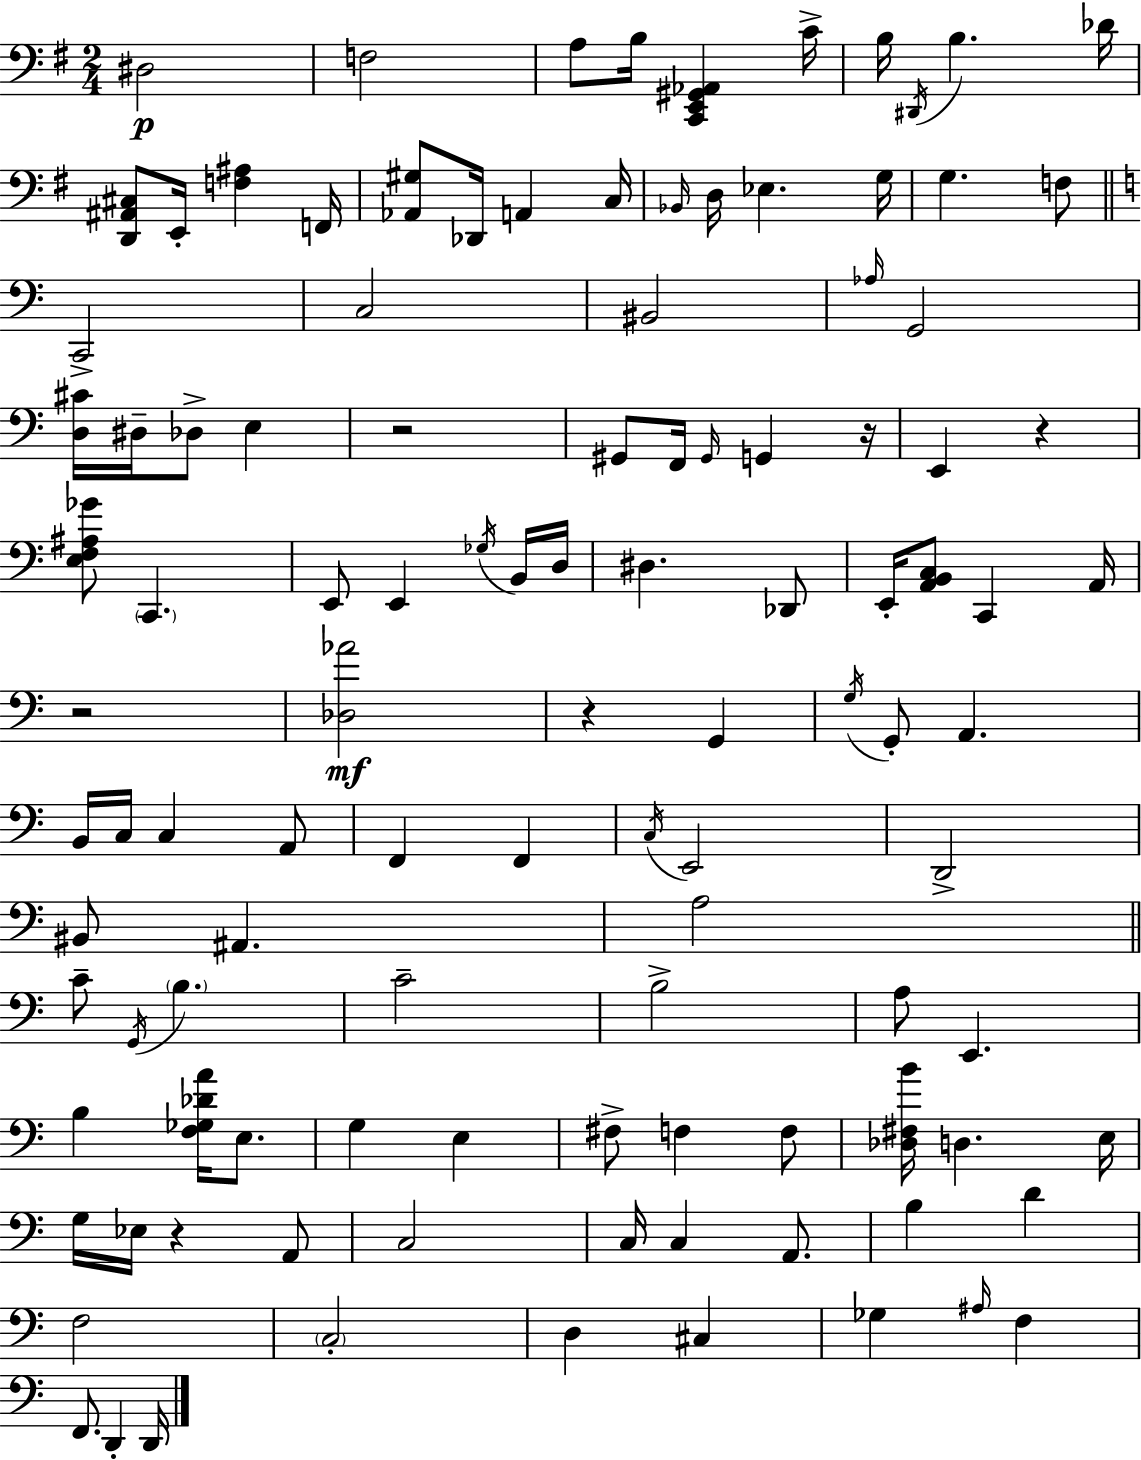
D#3/h F3/h A3/e B3/s [C2,E2,G#2,Ab2]/q C4/s B3/s {D#2/s} B3/q. Db4/s [D2,A#2,C#3]/e E2/s [F3,A#3]/q F2/s [Ab2,G#3]/e Db2/s A2/q C3/s {Bb2/s} D3/s Eb3/q. G3/s G3/q. F3/e C2/h C3/h B#2/h {Ab3/s} G2/h [D3,C#4]/s D#3/s Db3/e E3/q R/h G#2/e F2/s {G#2/s} G2/q R/s E2/q R/q [E3,F3,A#3,Gb4]/e C2/q. E2/e E2/q {Gb3/s} B2/s D3/s D#3/q. Db2/e E2/s [A2,B2,C3]/e C2/q A2/s R/h [Db3,Ab4]/h R/q G2/q {G3/s} G2/e A2/q. B2/s C3/s C3/q A2/e F2/q F2/q {C3/s} E2/h D2/h B#2/e A#2/q. A3/h C4/e {G2/s} B3/q. C4/h B3/h A3/e E2/q. B3/q [F3,Gb3,Db4,A4]/s E3/e. G3/q E3/q F#3/e F3/q F3/e [Db3,F#3,B4]/s D3/q. E3/s G3/s Eb3/s R/q A2/e C3/h C3/s C3/q A2/e. B3/q D4/q F3/h C3/h D3/q C#3/q Gb3/q {A#3/s} F3/q F2/e. D2/q D2/s